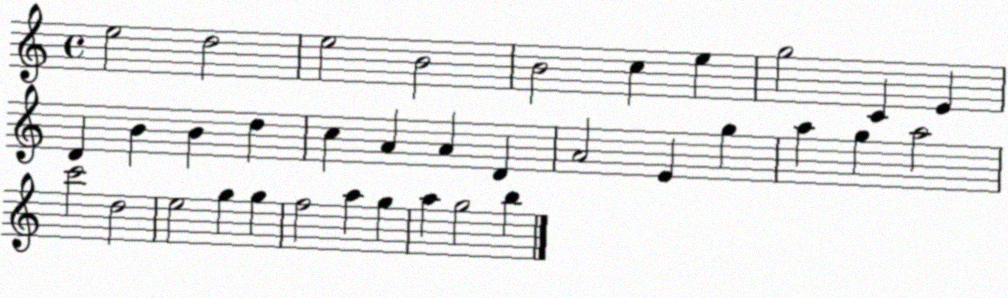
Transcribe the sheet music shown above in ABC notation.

X:1
T:
M:C
L:1/8
K:C
e4 d4 | e4 B4 | B4 c2 e2 | g4 C2 E2 |
D2 B2 B2 d2 | c2 A2 A2 D2 | A4 E2 g2 | a2 g2 a4 |
c'4 d4 | e4 g2 g2 | f4 a2 g2 | a2 g4 b2 |]